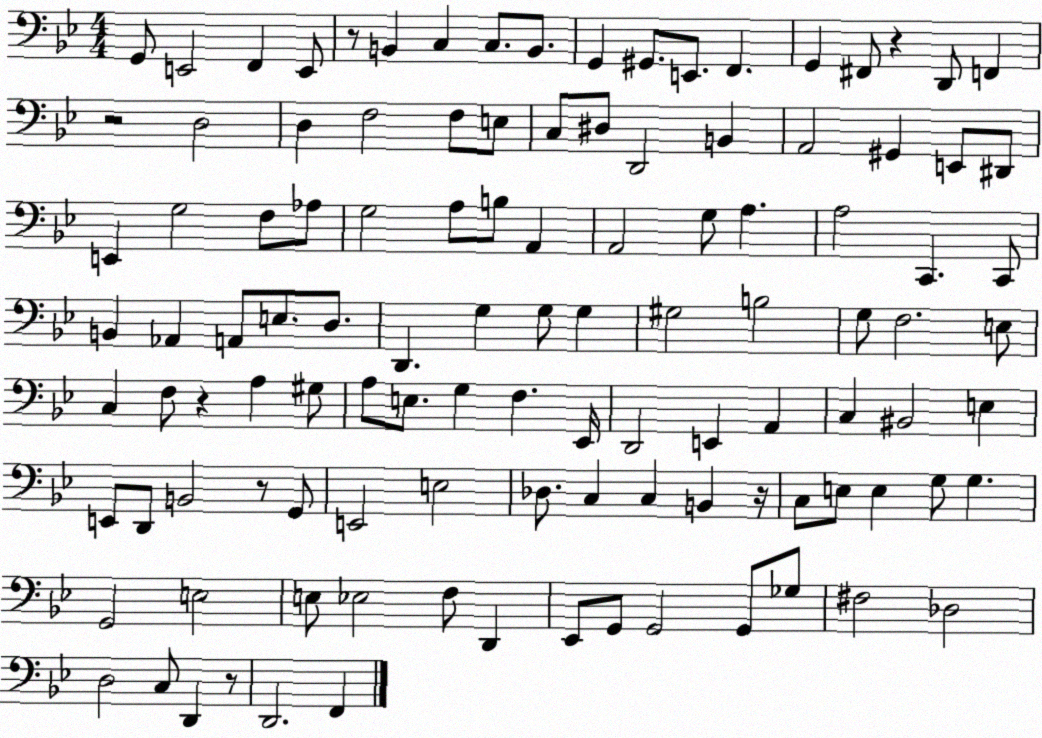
X:1
T:
M:4/4
L:1/8
K:Bb clef=bass
G,, =E,,4 F,,2 =E,, | z =B,,2 C,2 C,3/2 =B,,3/2 | G,,2 ^G,,3/2 =E,,3/2 F,,3 | G,,2 ^F,, z2 D,, =F,,2 |
z4 D,4 | D,2 F,4 F, =E, | C, ^D, =D,,4 =B,,2 | A,,4 ^G,,2 =E,, ^D,, |
=E,,2 G,4 F, _A, | G,4 A, =B, A,,2 | A,,4 G, A,3 | A,4 C,,3 C,, |
=B,,2 _A,,2 =A,, =E,3/2 D,3/2 | D,,3 G,2 G, G,2 | ^G,4 =B,4 | G, F,6 =E, |
C,2 F, z2 A,2 ^G, | A, =E,3/2 G,2 F,3 _E,,/2 | D,,4 =E,,2 A,,2 | C,2 ^B,,4 =E,2 |
=E,, D,, =B,,4 z G,, | =E,,4 =E,4 | _D,3/2 C,2 C,2 =B,,2 z/2 | C, =E, =E,2 G, G,3 |
G,,4 =E,4 | =E, _E,4 F, D,,2 | E,, G,, G,,4 G,, _G, | ^F,4 _D,4 |
D,4 C, D,,2 z | D,,6 F,,2 |]